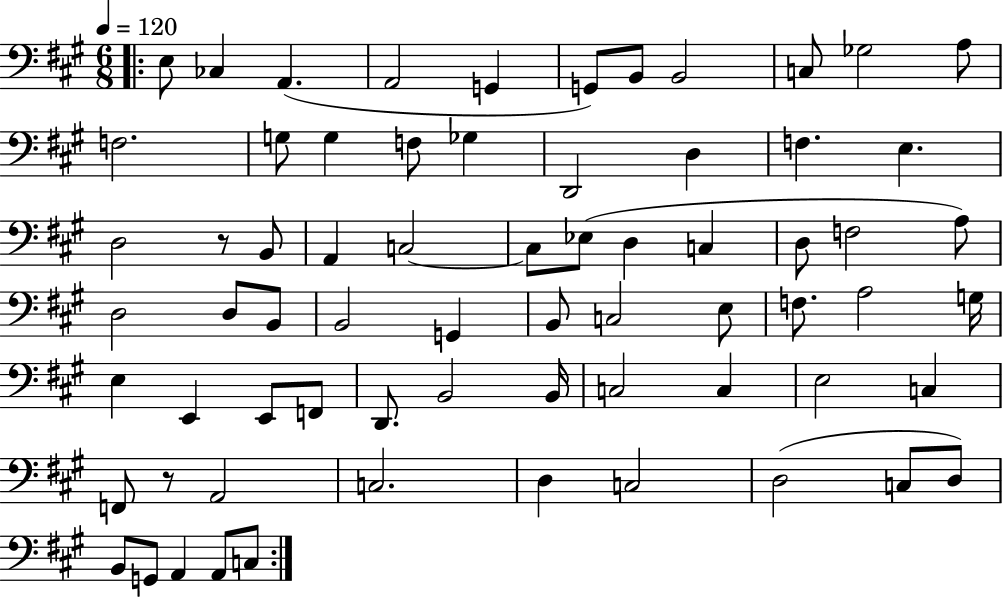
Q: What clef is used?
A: bass